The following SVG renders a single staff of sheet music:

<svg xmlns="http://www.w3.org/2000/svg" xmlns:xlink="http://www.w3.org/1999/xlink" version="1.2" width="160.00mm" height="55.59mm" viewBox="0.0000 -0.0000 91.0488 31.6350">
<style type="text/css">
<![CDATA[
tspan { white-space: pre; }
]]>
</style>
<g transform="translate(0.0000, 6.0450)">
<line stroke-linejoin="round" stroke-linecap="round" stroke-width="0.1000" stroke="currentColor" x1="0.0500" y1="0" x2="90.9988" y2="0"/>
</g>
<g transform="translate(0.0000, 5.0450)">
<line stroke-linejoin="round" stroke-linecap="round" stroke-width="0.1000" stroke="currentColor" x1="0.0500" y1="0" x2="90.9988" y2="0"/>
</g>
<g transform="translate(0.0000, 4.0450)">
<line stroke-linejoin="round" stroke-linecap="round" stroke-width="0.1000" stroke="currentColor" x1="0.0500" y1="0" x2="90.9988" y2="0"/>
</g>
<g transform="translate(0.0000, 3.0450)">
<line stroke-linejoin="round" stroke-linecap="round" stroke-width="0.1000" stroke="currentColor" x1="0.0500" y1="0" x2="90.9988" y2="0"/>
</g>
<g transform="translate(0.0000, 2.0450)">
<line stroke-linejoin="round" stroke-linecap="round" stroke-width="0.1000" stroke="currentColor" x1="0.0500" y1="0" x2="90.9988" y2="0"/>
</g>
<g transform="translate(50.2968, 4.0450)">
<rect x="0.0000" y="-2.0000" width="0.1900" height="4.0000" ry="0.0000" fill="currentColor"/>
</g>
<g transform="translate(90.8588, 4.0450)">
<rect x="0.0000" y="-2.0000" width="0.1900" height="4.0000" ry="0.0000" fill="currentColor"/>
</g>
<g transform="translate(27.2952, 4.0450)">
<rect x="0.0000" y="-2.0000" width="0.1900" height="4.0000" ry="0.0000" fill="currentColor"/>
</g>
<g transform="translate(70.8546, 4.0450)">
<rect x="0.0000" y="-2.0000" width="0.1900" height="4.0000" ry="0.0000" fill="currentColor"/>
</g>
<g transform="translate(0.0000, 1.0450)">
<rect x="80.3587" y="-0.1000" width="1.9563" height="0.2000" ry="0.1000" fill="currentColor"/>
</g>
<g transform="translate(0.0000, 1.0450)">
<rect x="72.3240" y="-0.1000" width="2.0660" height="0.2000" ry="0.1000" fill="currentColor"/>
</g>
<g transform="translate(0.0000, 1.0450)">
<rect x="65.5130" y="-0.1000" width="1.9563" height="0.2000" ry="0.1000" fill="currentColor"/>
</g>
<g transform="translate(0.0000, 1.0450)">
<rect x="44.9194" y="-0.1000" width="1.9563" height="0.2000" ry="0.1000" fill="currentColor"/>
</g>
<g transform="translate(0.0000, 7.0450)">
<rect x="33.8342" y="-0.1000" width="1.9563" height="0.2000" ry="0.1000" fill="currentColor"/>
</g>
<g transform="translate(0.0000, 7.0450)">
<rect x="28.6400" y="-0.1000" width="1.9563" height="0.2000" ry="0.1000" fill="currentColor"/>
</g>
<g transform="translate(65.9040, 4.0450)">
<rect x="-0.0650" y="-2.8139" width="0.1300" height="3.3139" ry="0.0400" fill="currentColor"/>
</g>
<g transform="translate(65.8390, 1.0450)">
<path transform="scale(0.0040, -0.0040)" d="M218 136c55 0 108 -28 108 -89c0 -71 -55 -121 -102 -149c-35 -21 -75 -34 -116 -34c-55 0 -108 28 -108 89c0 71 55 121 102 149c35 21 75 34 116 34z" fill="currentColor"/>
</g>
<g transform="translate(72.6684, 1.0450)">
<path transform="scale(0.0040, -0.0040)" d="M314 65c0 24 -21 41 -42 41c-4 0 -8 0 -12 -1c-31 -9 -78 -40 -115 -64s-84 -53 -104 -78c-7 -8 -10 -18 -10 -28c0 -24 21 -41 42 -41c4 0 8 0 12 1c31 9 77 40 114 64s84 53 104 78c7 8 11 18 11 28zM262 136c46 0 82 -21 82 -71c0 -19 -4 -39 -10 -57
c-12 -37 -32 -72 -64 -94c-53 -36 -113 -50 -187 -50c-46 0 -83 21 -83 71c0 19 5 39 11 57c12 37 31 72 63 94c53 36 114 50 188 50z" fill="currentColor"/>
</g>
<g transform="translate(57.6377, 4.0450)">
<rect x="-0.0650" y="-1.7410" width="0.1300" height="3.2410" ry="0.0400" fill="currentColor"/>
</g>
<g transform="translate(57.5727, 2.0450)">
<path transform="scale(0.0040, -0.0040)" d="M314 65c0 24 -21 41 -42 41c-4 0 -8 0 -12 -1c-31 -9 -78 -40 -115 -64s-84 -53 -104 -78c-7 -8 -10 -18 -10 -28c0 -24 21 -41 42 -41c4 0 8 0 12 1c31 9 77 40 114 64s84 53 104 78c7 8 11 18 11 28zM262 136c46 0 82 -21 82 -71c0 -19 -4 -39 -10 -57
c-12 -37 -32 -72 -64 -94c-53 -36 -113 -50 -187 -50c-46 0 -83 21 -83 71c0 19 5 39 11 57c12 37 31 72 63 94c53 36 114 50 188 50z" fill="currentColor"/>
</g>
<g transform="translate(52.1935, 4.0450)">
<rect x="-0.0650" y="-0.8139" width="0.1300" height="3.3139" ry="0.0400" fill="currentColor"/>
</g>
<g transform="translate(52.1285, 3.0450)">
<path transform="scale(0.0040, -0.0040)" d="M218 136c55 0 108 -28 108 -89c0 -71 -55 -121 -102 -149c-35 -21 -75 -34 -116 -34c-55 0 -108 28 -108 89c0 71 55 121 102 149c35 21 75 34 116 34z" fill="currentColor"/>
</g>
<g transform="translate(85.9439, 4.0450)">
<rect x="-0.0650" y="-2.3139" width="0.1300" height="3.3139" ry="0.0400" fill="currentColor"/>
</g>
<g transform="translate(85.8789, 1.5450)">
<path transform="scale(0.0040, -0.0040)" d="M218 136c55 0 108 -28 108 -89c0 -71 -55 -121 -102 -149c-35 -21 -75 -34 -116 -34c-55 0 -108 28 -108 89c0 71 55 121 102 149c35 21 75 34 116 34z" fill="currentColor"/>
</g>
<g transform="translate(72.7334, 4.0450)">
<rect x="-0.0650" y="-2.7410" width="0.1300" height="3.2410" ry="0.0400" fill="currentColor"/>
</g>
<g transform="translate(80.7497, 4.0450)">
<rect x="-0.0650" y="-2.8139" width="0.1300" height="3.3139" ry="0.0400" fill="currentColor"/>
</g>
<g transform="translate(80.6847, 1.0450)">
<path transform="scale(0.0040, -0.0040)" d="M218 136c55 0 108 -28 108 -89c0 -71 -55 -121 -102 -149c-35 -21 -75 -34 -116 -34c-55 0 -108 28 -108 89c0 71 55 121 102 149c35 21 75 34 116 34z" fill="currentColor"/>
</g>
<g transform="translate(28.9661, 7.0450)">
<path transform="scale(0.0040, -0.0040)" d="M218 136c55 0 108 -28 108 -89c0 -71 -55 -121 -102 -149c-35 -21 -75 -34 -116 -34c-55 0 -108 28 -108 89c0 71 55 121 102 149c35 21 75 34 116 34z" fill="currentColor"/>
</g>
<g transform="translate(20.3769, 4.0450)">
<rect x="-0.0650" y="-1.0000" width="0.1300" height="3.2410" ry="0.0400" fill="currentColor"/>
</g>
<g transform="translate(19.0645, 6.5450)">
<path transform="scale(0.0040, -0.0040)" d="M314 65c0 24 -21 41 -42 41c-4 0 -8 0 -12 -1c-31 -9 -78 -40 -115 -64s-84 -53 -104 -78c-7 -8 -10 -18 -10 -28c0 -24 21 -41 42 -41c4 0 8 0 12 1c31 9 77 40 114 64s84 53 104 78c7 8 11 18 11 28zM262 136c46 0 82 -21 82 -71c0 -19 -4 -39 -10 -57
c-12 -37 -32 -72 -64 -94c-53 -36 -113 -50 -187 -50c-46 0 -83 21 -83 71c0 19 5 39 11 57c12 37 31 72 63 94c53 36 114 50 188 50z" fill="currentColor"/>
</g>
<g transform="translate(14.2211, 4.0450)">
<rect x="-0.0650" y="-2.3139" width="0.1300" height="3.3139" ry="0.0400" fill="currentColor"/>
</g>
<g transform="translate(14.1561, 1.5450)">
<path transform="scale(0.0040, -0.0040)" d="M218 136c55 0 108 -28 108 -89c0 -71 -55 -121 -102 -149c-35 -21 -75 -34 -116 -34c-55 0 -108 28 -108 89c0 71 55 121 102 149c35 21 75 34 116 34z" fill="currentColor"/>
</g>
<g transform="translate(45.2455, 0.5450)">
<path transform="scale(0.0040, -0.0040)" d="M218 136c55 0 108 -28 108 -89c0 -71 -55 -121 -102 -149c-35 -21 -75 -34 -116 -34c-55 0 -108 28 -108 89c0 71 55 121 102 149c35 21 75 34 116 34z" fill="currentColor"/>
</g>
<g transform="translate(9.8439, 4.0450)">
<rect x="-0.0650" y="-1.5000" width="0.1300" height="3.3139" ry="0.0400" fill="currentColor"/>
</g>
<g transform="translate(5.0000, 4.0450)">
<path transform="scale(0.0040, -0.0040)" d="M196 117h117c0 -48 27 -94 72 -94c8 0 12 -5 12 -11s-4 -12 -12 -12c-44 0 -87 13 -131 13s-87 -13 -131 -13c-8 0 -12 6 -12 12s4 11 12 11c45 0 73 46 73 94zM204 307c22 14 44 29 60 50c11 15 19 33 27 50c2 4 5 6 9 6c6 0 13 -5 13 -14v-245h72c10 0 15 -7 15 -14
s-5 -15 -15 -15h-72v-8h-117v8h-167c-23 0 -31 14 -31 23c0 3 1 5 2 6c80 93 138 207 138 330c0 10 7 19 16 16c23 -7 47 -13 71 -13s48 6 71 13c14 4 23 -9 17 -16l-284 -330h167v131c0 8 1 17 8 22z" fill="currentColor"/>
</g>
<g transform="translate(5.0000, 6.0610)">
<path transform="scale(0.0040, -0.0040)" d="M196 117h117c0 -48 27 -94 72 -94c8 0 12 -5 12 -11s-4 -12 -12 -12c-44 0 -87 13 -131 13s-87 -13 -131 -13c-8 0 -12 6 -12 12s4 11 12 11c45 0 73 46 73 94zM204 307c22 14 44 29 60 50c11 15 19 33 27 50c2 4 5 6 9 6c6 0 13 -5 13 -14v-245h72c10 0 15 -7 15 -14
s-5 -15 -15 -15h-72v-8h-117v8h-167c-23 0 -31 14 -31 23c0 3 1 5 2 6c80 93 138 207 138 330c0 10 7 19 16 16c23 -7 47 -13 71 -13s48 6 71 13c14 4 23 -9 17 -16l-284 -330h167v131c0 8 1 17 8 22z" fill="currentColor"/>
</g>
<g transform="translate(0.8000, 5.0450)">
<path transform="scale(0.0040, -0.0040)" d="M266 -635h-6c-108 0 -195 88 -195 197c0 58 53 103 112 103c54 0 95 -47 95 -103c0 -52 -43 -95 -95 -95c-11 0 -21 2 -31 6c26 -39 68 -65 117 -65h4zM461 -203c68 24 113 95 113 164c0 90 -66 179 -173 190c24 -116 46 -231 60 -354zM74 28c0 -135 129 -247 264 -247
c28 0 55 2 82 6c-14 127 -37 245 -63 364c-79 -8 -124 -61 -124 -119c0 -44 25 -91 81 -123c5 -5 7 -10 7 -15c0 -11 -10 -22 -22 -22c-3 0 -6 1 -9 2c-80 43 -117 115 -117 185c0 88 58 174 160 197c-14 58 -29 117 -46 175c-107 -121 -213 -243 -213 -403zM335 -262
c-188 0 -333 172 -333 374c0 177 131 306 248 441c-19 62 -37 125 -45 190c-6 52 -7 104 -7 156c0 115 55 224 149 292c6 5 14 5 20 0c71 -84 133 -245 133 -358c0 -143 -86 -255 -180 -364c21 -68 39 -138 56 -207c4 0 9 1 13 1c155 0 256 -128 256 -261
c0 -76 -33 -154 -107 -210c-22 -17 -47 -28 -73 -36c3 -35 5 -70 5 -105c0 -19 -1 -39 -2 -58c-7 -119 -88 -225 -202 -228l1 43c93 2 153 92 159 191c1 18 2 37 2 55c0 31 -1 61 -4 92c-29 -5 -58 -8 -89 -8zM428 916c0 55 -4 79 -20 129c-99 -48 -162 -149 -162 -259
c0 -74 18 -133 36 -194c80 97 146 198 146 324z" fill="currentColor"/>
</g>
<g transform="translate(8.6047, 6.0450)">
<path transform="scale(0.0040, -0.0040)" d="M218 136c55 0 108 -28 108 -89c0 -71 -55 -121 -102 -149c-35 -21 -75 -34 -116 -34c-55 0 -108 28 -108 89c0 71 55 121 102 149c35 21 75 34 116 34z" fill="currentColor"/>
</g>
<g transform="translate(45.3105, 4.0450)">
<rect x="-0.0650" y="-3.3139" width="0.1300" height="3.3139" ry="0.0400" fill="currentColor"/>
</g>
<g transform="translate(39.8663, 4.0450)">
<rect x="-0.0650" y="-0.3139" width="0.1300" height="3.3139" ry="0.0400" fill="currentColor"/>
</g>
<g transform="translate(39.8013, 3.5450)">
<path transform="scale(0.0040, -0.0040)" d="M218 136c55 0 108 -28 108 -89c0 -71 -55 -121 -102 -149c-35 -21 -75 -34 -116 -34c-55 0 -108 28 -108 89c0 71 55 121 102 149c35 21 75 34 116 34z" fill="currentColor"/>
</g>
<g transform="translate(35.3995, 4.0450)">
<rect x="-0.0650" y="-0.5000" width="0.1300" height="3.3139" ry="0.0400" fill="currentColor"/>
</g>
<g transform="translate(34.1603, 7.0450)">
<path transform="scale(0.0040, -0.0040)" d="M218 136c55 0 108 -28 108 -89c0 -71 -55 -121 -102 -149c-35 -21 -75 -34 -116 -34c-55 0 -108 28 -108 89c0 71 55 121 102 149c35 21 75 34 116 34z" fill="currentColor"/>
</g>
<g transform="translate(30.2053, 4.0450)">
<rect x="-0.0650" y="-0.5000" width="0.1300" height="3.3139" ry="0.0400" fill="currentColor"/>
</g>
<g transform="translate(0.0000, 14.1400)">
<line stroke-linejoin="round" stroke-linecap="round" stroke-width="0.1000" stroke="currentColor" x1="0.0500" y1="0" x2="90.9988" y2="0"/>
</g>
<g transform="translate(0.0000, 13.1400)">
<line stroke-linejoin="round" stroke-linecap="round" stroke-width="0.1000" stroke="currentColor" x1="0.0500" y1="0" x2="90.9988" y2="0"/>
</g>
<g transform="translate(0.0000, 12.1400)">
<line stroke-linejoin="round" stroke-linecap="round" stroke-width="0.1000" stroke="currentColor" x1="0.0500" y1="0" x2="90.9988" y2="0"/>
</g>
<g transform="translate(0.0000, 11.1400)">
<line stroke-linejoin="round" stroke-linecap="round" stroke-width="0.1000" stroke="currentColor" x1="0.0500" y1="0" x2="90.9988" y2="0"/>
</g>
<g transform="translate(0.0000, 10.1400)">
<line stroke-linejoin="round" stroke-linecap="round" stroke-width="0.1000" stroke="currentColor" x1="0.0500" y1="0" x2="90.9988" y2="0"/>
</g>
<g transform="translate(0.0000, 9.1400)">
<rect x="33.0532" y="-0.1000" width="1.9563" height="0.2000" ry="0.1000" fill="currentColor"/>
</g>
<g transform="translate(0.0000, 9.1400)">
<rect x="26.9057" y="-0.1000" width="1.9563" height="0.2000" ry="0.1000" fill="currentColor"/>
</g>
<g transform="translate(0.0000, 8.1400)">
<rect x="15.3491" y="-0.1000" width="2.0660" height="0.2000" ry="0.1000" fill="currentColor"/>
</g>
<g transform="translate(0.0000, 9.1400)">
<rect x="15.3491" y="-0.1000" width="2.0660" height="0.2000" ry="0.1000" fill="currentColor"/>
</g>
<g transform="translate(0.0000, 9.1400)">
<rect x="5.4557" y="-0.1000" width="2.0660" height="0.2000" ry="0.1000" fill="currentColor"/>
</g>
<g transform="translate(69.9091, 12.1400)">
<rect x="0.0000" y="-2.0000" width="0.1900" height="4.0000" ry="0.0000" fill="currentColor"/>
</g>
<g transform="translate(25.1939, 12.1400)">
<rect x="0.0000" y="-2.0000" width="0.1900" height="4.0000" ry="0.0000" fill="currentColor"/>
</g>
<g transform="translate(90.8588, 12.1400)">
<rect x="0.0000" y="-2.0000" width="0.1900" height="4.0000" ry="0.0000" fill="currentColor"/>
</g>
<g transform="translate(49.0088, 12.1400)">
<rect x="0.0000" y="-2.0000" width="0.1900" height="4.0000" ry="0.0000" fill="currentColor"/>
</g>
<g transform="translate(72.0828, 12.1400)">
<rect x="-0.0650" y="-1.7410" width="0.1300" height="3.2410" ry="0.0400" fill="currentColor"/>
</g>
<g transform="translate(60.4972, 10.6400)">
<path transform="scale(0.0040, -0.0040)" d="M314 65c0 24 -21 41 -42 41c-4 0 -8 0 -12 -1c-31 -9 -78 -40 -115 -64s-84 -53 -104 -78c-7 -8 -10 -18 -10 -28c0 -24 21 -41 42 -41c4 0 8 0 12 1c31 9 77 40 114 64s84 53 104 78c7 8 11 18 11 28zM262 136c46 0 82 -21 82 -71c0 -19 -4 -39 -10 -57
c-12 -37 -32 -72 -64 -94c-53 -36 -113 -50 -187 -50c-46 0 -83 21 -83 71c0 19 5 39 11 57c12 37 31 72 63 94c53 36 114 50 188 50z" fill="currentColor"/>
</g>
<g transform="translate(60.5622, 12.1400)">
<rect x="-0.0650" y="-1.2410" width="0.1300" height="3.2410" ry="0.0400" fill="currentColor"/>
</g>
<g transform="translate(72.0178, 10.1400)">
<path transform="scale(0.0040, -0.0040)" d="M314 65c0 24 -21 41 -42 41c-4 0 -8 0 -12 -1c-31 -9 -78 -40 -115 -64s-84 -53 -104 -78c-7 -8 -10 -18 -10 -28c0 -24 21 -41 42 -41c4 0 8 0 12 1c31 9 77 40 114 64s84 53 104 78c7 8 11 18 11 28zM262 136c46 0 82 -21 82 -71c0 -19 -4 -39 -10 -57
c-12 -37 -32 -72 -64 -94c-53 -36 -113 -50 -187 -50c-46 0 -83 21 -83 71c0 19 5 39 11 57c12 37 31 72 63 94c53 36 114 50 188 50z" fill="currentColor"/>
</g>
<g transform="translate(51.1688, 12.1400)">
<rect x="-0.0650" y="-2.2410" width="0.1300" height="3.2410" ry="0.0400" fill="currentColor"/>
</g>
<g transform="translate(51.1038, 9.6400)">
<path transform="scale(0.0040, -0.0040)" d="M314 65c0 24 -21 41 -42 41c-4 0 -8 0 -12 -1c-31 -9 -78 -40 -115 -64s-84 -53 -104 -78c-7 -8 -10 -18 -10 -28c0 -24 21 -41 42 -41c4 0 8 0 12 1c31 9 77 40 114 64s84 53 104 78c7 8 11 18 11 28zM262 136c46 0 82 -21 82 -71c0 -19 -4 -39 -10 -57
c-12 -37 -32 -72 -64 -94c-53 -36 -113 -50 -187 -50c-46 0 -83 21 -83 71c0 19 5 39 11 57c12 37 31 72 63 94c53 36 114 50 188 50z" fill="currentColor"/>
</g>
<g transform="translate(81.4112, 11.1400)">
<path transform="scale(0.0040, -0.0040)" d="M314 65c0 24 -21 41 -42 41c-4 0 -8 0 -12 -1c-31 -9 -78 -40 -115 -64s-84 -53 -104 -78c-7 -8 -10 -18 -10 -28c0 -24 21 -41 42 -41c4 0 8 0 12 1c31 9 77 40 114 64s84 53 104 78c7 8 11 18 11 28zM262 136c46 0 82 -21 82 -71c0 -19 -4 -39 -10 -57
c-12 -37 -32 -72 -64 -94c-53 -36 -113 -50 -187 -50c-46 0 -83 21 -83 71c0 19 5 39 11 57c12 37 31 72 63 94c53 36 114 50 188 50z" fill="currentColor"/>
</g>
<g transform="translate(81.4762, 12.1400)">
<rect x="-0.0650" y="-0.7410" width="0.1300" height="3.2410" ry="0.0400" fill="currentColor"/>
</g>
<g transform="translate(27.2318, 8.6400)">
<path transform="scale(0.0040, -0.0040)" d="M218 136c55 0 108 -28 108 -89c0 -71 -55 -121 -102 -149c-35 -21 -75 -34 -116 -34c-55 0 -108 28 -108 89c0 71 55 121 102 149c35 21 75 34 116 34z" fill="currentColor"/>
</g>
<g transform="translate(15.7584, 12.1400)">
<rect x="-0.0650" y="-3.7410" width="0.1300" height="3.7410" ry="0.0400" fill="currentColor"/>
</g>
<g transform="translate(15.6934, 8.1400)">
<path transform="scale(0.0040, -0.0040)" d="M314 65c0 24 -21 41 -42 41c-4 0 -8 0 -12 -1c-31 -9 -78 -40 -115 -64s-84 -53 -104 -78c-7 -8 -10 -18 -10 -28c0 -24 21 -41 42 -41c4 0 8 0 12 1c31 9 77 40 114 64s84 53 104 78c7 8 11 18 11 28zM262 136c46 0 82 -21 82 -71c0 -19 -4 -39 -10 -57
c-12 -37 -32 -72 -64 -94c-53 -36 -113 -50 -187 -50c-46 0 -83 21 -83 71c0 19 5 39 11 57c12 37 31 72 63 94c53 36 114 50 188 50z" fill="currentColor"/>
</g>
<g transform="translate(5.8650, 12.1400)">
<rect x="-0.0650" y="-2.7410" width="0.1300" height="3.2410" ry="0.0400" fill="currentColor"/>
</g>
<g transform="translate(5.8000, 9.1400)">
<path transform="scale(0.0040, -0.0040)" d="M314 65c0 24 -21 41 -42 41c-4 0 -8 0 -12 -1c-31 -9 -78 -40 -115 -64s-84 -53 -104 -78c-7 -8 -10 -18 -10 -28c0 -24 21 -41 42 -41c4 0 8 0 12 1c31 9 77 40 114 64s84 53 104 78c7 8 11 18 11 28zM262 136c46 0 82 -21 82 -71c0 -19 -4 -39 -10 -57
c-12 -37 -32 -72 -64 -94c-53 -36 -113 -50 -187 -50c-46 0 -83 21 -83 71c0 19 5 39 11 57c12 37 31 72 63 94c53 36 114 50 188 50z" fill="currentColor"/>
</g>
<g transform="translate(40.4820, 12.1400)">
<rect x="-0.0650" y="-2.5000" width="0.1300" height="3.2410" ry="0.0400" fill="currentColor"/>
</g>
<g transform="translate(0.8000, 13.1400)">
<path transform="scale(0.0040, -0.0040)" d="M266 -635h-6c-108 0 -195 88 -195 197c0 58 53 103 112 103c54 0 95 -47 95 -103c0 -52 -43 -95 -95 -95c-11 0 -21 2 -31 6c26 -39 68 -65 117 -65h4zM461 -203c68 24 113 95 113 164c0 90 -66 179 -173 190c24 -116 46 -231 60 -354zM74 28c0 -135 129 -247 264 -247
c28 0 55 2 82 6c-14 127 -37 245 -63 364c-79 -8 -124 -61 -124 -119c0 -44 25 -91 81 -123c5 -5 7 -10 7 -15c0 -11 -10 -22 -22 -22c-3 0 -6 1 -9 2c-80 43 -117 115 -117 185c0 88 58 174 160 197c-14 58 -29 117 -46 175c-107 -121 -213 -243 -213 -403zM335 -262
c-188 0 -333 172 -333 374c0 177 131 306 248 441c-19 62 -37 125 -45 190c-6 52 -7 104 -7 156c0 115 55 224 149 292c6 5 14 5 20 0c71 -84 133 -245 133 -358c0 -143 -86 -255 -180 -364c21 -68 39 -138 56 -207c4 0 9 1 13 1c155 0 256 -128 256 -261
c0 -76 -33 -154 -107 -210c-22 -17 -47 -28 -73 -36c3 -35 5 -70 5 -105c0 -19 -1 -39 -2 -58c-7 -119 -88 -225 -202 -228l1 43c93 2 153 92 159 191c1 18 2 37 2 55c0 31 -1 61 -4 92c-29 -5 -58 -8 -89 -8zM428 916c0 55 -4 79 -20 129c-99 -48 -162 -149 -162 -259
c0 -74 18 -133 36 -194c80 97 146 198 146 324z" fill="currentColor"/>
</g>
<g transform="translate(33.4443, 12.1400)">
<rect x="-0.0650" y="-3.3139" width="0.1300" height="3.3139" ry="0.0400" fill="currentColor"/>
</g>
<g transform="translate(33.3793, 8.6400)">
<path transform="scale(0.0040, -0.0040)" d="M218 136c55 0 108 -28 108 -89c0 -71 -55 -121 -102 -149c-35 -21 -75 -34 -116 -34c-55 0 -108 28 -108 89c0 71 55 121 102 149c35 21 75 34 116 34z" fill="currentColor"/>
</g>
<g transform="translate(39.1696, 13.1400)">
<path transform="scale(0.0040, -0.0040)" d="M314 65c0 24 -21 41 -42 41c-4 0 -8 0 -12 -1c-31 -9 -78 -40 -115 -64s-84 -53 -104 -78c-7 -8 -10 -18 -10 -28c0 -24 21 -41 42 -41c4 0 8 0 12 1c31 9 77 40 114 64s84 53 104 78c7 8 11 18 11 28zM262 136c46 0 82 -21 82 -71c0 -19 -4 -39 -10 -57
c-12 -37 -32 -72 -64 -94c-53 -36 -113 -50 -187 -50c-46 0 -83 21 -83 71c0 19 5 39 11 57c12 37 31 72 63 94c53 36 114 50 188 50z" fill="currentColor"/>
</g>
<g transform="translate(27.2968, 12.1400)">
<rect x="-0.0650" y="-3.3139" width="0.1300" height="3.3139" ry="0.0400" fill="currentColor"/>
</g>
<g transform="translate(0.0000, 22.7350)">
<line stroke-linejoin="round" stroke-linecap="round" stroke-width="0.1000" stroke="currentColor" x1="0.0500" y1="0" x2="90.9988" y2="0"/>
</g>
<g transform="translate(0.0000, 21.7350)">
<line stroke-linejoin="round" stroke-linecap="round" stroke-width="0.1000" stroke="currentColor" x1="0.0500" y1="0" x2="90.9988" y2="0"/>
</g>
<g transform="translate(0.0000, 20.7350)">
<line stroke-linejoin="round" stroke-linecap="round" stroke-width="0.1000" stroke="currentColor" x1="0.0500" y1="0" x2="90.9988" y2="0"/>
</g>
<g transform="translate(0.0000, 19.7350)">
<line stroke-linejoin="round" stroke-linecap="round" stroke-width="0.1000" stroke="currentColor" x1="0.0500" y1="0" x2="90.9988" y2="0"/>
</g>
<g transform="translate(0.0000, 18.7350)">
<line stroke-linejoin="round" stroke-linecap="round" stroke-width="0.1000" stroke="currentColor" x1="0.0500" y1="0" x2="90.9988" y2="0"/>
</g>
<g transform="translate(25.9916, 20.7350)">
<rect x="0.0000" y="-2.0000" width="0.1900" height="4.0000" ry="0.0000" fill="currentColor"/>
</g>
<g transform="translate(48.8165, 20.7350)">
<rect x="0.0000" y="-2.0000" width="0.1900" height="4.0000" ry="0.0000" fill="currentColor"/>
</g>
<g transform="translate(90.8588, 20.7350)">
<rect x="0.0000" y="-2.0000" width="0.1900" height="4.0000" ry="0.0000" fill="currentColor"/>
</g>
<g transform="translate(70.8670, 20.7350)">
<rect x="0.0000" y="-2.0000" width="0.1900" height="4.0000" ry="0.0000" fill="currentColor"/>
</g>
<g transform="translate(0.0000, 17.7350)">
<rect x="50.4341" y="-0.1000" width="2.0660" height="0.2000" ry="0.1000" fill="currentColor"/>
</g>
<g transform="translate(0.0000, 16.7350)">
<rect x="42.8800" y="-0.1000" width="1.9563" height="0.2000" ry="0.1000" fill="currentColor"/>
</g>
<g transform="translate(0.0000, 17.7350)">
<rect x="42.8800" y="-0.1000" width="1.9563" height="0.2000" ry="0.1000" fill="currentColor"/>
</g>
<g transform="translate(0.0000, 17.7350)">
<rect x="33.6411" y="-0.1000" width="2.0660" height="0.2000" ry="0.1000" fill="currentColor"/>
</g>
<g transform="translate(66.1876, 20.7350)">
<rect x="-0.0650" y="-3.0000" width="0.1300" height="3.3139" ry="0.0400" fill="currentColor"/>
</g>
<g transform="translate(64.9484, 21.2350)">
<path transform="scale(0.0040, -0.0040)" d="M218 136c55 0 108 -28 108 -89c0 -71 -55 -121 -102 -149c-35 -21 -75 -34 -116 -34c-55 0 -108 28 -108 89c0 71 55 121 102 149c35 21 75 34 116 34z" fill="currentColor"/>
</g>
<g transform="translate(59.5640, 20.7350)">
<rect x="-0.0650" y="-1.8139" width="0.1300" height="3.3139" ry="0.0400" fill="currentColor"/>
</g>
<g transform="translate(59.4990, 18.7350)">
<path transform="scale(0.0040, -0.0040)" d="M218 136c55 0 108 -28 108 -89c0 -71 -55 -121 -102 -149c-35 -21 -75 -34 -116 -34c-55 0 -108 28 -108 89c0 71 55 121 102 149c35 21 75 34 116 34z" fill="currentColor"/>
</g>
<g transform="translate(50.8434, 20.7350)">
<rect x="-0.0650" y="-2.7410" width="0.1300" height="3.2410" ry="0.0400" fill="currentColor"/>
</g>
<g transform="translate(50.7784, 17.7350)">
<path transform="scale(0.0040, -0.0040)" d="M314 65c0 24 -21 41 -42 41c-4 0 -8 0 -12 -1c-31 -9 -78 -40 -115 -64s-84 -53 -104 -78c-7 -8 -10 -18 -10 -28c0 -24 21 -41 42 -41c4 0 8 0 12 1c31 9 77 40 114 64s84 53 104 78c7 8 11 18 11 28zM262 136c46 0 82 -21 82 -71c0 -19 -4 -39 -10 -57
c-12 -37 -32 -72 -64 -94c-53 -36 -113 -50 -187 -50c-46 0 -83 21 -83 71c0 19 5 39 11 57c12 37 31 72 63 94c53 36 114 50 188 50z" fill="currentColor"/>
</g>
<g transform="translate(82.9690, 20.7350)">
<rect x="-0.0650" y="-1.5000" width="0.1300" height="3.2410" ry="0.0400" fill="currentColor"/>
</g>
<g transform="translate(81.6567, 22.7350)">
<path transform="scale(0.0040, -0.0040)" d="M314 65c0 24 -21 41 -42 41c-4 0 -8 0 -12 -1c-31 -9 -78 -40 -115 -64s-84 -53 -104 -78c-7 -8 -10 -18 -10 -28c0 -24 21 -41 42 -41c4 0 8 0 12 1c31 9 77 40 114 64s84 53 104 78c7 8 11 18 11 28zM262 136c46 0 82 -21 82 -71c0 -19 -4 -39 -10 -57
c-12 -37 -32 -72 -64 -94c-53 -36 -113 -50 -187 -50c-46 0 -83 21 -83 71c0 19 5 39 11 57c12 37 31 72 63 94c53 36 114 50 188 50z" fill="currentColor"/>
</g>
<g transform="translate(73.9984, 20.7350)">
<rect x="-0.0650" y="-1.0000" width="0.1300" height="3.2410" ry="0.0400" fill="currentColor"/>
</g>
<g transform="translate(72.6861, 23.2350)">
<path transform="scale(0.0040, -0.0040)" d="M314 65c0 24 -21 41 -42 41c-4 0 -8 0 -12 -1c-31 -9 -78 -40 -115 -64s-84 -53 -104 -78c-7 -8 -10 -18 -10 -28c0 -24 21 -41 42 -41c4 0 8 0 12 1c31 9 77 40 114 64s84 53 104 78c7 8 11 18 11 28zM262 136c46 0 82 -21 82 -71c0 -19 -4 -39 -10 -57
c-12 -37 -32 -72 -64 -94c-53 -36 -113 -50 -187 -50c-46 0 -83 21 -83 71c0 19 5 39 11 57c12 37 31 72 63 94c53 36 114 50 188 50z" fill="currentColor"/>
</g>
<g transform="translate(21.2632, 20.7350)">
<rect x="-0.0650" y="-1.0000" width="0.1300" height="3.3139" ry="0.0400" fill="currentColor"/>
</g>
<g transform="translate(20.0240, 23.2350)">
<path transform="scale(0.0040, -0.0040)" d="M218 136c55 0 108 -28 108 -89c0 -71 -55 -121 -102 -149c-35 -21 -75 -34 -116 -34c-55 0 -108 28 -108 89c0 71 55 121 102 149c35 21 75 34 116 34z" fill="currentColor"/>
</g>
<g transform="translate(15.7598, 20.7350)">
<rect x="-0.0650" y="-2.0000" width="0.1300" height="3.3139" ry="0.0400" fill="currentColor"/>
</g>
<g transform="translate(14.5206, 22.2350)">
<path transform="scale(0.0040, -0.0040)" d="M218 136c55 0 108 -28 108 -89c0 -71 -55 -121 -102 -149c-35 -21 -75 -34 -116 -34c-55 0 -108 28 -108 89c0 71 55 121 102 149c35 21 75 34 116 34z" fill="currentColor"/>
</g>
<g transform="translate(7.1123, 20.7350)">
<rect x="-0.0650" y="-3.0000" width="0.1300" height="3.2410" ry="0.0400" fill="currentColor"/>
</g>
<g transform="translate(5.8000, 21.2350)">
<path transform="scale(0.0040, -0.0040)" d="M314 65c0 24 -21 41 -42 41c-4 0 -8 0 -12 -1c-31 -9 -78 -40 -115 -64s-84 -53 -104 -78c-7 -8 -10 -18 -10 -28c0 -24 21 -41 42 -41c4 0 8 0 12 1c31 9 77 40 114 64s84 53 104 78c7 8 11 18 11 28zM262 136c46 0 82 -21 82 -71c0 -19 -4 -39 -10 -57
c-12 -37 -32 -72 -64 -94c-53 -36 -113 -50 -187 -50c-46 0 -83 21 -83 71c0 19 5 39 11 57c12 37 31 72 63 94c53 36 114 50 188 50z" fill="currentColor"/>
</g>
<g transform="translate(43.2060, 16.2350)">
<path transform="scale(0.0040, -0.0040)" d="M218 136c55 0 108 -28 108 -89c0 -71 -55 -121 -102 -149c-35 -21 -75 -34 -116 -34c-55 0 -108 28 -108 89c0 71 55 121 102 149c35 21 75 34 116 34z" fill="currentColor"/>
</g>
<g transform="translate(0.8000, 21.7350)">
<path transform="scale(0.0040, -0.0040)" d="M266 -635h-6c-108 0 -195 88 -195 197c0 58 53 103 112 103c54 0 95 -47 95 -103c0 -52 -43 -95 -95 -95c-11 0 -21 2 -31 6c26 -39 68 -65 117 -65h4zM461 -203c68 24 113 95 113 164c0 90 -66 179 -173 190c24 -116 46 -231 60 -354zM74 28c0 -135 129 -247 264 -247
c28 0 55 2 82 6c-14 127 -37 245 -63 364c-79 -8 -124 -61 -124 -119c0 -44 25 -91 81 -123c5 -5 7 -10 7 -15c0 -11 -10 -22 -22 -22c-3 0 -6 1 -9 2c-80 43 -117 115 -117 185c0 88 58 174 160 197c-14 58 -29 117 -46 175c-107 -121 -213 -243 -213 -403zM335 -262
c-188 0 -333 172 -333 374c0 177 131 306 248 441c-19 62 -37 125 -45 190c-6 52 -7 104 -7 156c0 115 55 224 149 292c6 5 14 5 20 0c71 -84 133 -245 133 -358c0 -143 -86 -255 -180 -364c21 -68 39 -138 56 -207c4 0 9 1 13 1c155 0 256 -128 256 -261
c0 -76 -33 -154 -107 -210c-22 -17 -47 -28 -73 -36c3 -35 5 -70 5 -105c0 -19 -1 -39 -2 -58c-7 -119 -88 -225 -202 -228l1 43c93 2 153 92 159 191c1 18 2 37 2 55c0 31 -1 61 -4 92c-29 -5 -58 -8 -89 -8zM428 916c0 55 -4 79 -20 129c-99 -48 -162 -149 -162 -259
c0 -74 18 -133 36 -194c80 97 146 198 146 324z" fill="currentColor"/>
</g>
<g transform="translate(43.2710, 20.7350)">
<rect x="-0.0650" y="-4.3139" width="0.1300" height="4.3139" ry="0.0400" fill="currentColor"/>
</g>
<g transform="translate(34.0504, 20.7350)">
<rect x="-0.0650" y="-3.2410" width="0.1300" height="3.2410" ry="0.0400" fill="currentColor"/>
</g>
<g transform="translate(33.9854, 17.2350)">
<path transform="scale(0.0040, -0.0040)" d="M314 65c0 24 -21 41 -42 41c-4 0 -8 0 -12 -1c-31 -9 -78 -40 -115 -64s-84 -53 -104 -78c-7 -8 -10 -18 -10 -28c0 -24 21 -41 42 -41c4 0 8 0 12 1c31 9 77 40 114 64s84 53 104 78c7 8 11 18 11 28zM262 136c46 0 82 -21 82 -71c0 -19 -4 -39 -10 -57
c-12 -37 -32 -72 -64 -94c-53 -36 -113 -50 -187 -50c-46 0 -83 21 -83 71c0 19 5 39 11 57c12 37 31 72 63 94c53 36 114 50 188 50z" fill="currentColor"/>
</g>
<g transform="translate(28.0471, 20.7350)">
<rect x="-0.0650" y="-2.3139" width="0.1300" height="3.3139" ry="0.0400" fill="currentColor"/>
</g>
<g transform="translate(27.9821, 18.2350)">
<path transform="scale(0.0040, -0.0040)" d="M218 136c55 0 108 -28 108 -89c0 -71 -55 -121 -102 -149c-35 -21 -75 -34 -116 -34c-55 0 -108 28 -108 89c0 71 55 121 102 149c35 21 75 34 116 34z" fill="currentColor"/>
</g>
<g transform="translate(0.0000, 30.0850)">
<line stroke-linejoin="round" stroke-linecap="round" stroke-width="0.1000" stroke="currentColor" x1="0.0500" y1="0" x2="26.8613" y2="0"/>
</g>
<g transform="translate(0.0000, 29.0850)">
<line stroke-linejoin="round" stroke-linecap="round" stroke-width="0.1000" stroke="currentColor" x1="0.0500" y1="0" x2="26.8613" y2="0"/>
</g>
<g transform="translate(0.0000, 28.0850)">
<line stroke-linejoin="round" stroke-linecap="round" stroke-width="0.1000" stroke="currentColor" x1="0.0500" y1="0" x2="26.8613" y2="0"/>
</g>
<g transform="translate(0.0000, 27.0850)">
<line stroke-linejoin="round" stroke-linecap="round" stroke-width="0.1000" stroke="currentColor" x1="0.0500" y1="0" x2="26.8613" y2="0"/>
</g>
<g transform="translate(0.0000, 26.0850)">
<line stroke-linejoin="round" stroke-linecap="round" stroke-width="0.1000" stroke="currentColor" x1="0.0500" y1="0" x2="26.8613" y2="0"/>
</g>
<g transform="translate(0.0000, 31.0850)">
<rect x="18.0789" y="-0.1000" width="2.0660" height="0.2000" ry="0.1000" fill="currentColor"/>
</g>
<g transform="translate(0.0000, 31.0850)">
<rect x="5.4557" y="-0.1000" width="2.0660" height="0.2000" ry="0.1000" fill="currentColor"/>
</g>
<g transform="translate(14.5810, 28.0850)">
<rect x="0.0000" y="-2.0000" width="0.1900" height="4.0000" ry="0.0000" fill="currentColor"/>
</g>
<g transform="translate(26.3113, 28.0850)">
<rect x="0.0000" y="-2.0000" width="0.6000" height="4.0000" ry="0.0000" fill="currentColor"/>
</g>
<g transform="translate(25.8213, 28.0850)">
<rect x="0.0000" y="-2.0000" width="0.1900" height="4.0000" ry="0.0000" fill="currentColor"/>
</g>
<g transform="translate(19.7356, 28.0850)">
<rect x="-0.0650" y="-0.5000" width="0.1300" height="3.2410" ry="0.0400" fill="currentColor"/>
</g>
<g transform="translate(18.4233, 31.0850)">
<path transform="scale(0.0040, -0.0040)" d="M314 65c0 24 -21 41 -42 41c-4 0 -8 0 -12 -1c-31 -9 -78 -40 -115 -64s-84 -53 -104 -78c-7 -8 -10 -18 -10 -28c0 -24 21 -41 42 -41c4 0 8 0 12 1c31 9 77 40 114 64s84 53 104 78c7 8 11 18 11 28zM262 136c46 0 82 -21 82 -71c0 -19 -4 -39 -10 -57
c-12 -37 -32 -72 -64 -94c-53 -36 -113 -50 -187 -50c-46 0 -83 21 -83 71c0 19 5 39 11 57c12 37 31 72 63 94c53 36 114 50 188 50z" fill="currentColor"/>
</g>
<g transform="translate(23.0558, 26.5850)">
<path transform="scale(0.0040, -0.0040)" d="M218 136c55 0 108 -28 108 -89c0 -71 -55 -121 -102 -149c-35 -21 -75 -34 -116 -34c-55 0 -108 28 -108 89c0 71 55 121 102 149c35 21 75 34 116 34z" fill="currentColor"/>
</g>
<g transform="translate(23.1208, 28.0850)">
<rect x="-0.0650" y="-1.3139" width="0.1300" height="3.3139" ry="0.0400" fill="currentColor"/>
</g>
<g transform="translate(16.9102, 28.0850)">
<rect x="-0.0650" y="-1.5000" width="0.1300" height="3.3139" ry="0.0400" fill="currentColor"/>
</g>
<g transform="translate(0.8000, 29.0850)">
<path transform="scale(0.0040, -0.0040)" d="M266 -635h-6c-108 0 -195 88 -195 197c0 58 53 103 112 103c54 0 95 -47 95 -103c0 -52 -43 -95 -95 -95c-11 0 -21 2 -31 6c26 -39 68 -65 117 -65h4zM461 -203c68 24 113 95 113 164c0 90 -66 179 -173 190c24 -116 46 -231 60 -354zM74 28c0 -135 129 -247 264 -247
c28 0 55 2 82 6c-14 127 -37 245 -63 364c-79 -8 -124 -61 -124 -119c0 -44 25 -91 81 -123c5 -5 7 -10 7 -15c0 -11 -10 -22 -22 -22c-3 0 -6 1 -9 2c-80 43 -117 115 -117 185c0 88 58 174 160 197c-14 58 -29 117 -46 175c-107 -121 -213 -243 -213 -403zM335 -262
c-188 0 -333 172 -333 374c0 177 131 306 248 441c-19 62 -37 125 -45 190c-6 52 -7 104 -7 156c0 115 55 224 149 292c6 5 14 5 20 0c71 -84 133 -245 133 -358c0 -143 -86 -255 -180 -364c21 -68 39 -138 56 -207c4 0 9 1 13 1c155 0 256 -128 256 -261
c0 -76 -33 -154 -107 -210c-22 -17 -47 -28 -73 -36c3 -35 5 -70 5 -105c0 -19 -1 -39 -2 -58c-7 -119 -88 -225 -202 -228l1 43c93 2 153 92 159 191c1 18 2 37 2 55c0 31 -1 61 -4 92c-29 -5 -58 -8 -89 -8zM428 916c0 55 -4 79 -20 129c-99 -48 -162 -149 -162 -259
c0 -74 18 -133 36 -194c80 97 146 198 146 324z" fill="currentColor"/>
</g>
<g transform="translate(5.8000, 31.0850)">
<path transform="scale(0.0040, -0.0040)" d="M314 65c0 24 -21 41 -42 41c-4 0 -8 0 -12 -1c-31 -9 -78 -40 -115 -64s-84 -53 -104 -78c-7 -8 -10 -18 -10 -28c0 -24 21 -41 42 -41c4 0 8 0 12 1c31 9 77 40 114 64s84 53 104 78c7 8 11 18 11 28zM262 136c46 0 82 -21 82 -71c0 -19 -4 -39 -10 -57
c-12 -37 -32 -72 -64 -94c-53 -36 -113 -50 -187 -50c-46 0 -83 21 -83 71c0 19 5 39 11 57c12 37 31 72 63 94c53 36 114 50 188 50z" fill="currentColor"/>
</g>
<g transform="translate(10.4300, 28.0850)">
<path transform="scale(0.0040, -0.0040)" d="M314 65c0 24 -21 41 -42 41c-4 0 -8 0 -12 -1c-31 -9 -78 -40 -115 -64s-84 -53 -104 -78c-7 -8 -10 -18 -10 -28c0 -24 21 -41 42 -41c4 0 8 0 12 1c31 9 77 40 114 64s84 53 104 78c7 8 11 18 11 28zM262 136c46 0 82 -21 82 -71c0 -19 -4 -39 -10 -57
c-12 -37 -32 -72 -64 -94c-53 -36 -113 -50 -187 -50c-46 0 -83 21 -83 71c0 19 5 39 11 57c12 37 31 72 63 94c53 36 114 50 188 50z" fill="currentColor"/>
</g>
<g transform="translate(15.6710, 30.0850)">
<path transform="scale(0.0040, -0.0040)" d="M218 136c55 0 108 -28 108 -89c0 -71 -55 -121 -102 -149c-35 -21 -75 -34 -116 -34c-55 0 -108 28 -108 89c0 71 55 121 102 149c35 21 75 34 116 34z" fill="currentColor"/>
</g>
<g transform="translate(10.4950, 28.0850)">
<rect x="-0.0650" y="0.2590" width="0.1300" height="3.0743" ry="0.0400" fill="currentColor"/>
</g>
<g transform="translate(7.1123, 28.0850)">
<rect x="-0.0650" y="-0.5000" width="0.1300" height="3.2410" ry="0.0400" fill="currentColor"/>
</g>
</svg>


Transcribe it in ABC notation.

X:1
T:
M:4/4
L:1/8
K:C
E2 g2 D4 | C2 C2 c2 b2 | d2 f4 a2 | a4 a2 g2 |
a4 c'4 | b2 b2 G4 | g4 e4 | f4 d4 |
A4 F2 D2 | g2 b4 d'2 | a4 f2 A2 | D4 E4 |
C4 B4 | E2 C4 e2 |]